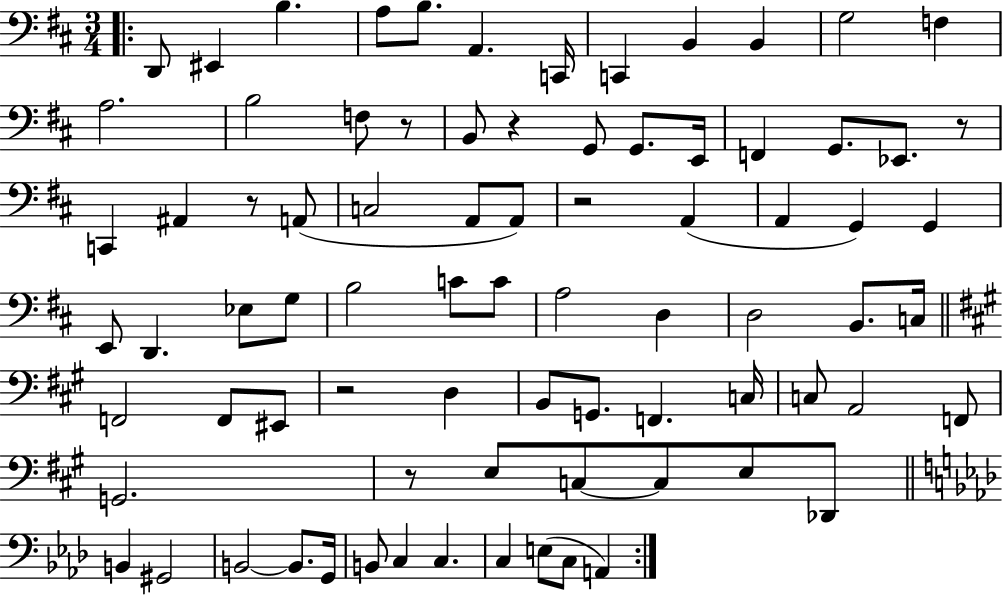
X:1
T:
M:3/4
L:1/8
K:D clef=bass
|: D,, ^E,,2 B,3 | A, B,3/2 A,,3 =C,,/2 | =C,,2 B,,2 B,,2 | G,4 =F,2 |
A,6 | B,4 =F, z | B,, z2 G,, G,,3/2 E,,/2 | =F,,2 G,,3/2 _E,,3/2 z |
=C,,2 ^A,,2 z (=A,, | =C,4 A,, A,,) | z4 (A,,2 | A,,2 G,,2) G,,2 |
E,, D,,3 _E, G, | B,4 =C =C | A,4 D,2 | D,4 B,,3/2 =C,/2 ||
K:A clef=bass
=F,,4 =F,, ^E,, | z4 D,2 | B,, =G,,3/2 =F,,3 =C,/2 | =C, A,,4 =F,, |
=G,,6 | z E, =C,- =C, E, _D,, ||
K:Ab clef=bass
=B,,2 ^G,,4 | =B,,4- =B,,3/2 G,,/2 | =B,, C,2 C,3 | C,2 (=E, C, =A,,2) :|